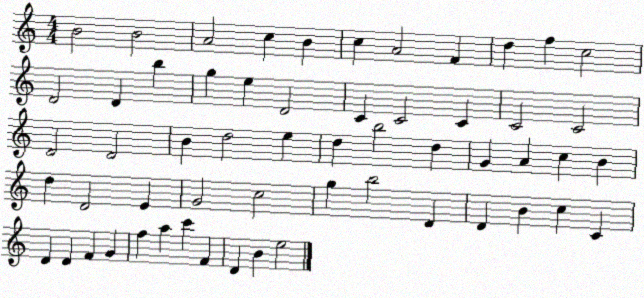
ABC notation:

X:1
T:
M:4/4
L:1/8
K:C
B4 B4 | A4 c2 B2 | c2 A4 F2 | d2 f2 c4 |
D4 D2 b2 | g2 e2 D4 | C2 C4 C2 | C4 C4 |
D4 D4 | B2 d4 e2 | d2 b4 d2 | G2 A2 c2 B2 |
d2 D4 E2 | G4 c4 | g2 b4 D2 | D2 B2 c2 C2 |
D2 D2 F2 G2 | f2 a2 c'2 F2 | D2 B2 e4 |]